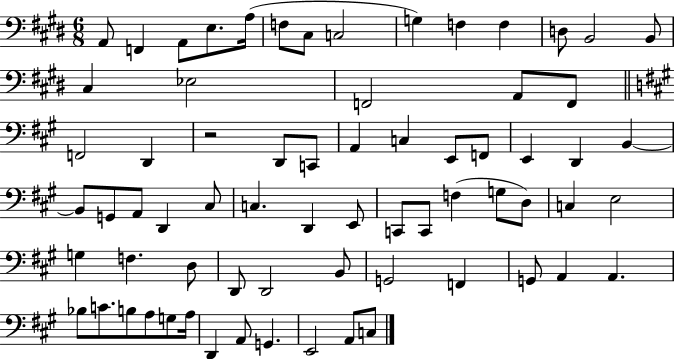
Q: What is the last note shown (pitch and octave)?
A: C3